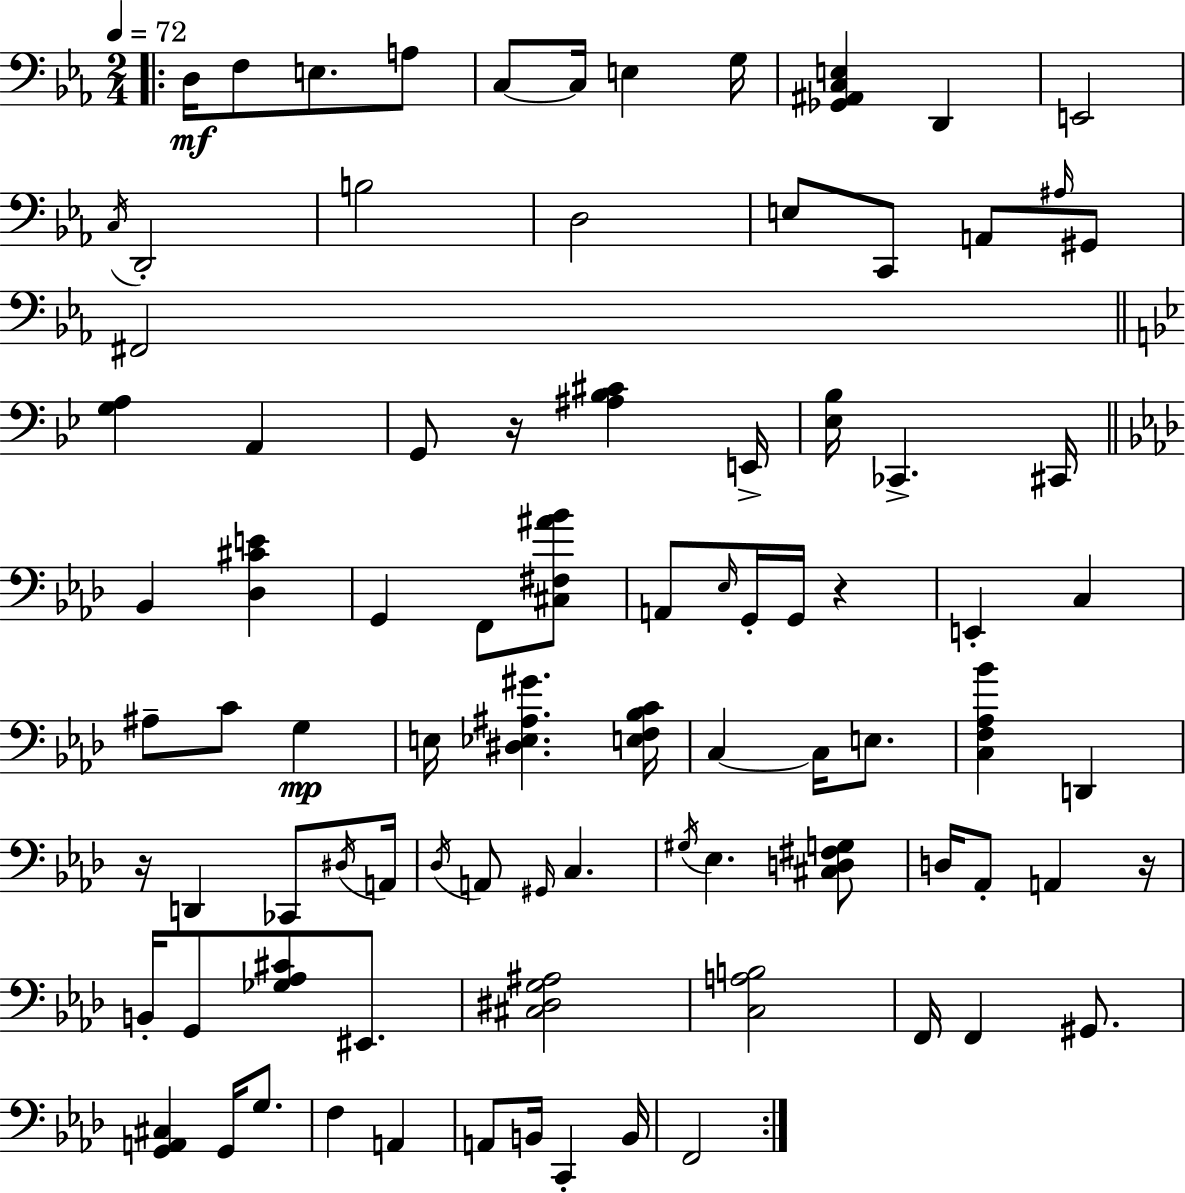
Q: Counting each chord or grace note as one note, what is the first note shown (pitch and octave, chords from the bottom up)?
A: D3